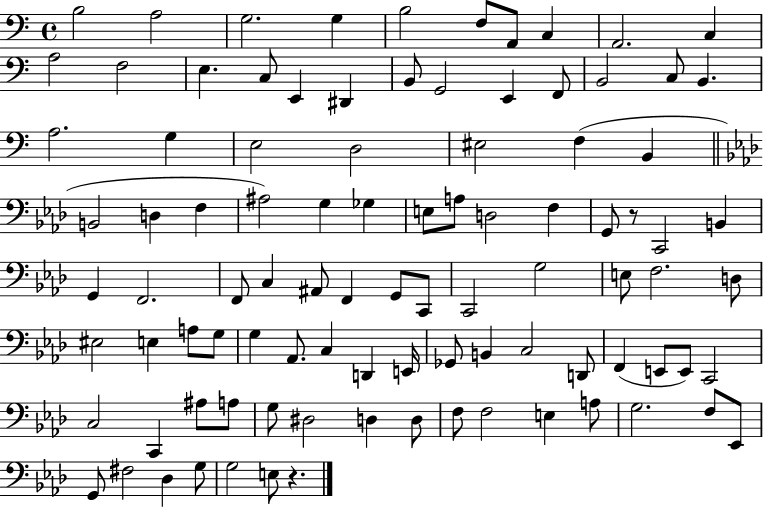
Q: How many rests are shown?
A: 2